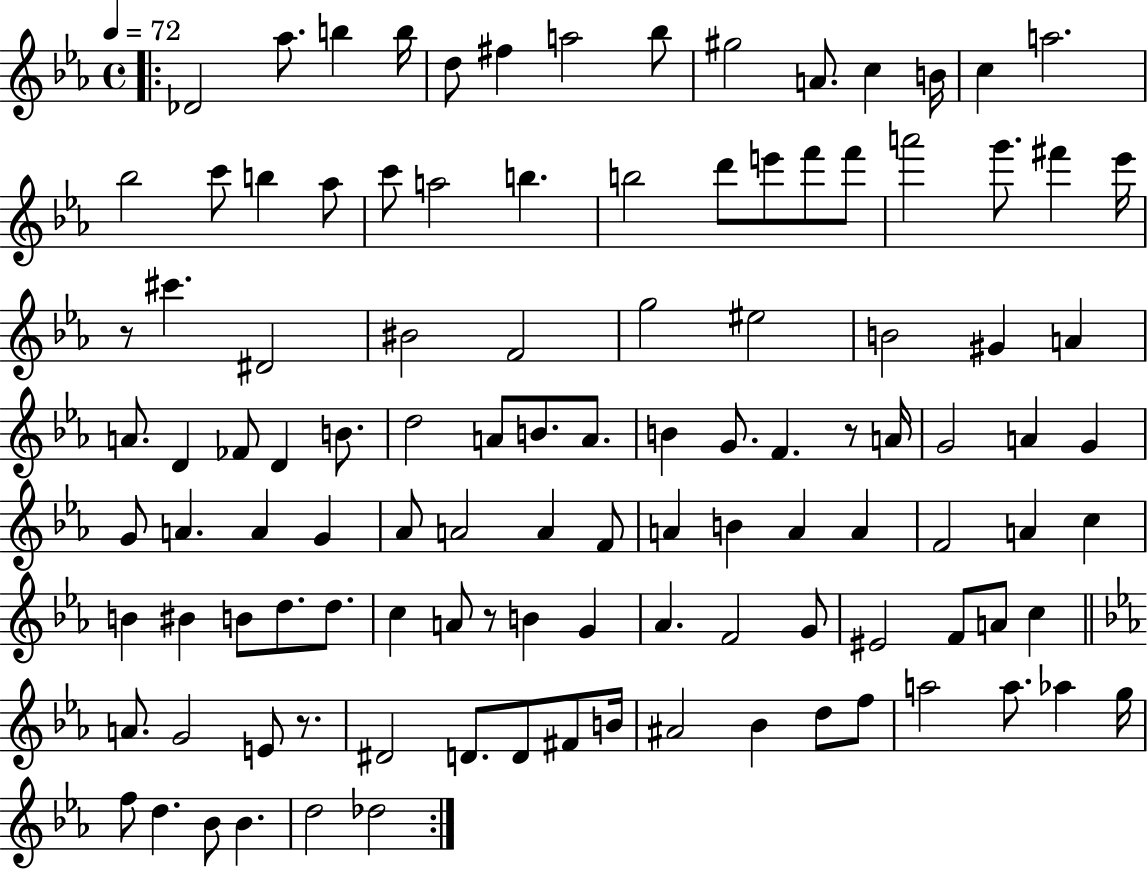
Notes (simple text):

Db4/h Ab5/e. B5/q B5/s D5/e F#5/q A5/h Bb5/e G#5/h A4/e. C5/q B4/s C5/q A5/h. Bb5/h C6/e B5/q Ab5/e C6/e A5/h B5/q. B5/h D6/e E6/e F6/e F6/e A6/h G6/e. F#6/q Eb6/s R/e C#6/q. D#4/h B#4/h F4/h G5/h E#5/h B4/h G#4/q A4/q A4/e. D4/q Fb4/e D4/q B4/e. D5/h A4/e B4/e. A4/e. B4/q G4/e. F4/q. R/e A4/s G4/h A4/q G4/q G4/e A4/q. A4/q G4/q Ab4/e A4/h A4/q F4/e A4/q B4/q A4/q A4/q F4/h A4/q C5/q B4/q B#4/q B4/e D5/e. D5/e. C5/q A4/e R/e B4/q G4/q Ab4/q. F4/h G4/e E#4/h F4/e A4/e C5/q A4/e. G4/h E4/e R/e. D#4/h D4/e. D4/e F#4/e B4/s A#4/h Bb4/q D5/e F5/e A5/h A5/e. Ab5/q G5/s F5/e D5/q. Bb4/e Bb4/q. D5/h Db5/h